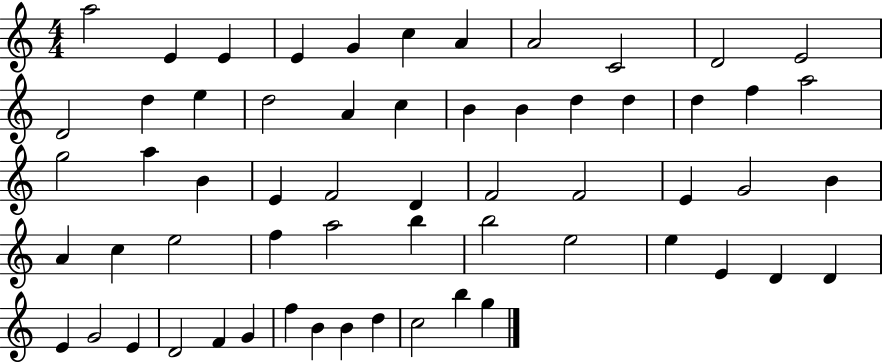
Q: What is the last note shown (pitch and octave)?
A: G5